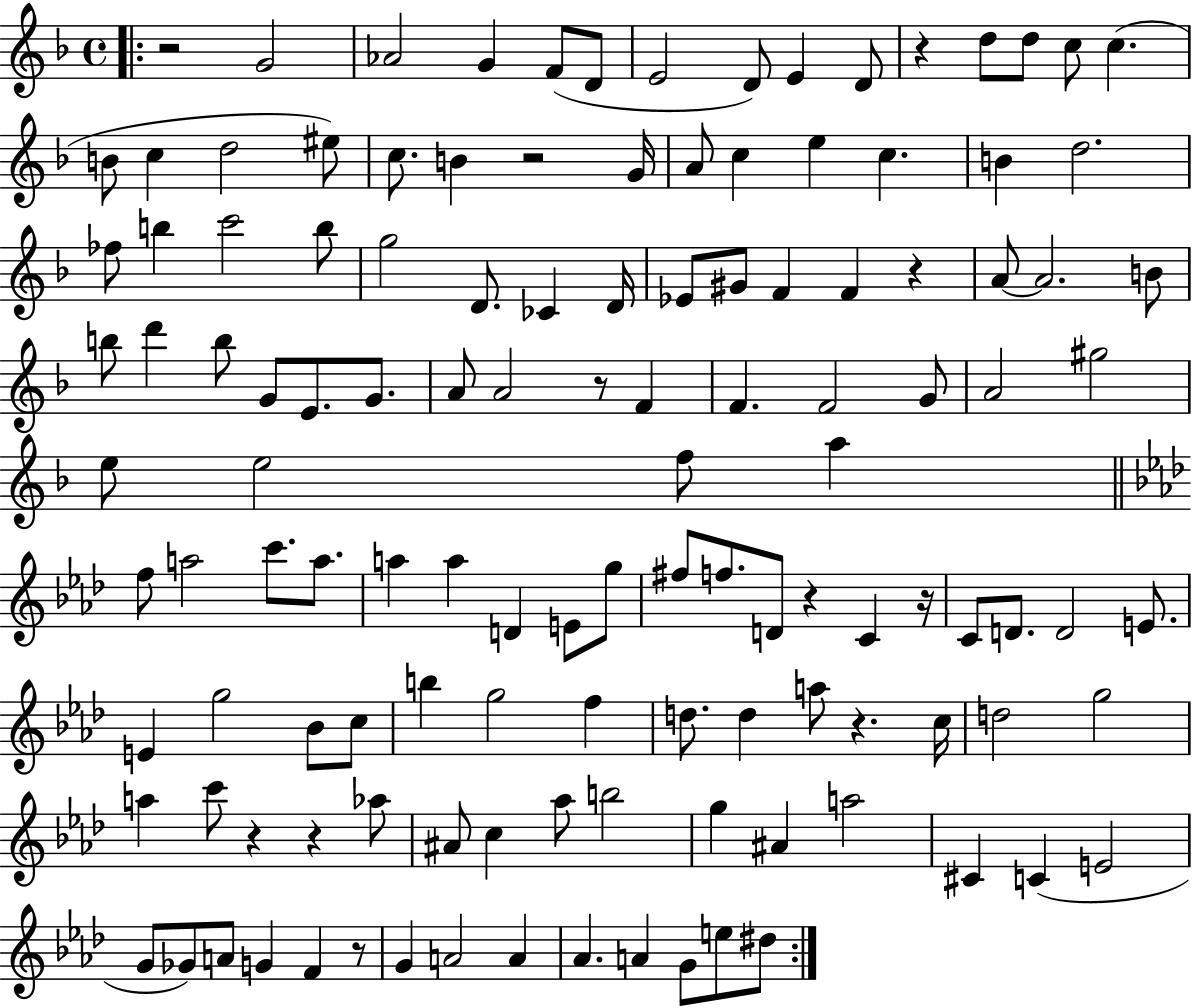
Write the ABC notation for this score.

X:1
T:
M:C
L:1/8
K:F
|: z4 G4 | _A4 G2 (F D | E4 D) E2 D | z2 d d c (c3 |
=B c2 d4 ^e) | c3/2 =B2 z4 G/2 | A c2 e2 c3 | =B2 d6 |
_f =b2 c'4 =b | g4 D3/2 _C2 D/2 | _E ^G F2 F2 z2 | A- A6 =B |
=b d'2 =b G E3/2 G3/2 | A A4 z F2 | F3 F4 G | A4 ^g4 |
e e4 f a2 ||
K:Fm
f =a4 c'3/2 =a3/2 | =a2 =a2 =D2 =E g | ^f =f3/2 =D z2 C2 z/2 | C =D3/2 =D4 =E3/2 |
=E2 g4 B c | =b2 g4 f2 | =d3/2 =d2 =a z3 c/2 | =d4 g4 |
=a2 c' z2 z2 _a | ^A c2 _a =b4 | g2 ^A2 =a4 | ^C2 (=C2 =E4 |
G _G) =A =G2 F2 z | G2 =A4 =A2 | A3 =A2 G =e ^d :|